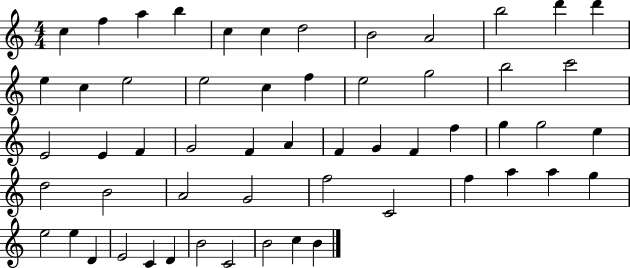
{
  \clef treble
  \numericTimeSignature
  \time 4/4
  \key c \major
  c''4 f''4 a''4 b''4 | c''4 c''4 d''2 | b'2 a'2 | b''2 d'''4 d'''4 | \break e''4 c''4 e''2 | e''2 c''4 f''4 | e''2 g''2 | b''2 c'''2 | \break e'2 e'4 f'4 | g'2 f'4 a'4 | f'4 g'4 f'4 f''4 | g''4 g''2 e''4 | \break d''2 b'2 | a'2 g'2 | f''2 c'2 | f''4 a''4 a''4 g''4 | \break e''2 e''4 d'4 | e'2 c'4 d'4 | b'2 c'2 | b'2 c''4 b'4 | \break \bar "|."
}